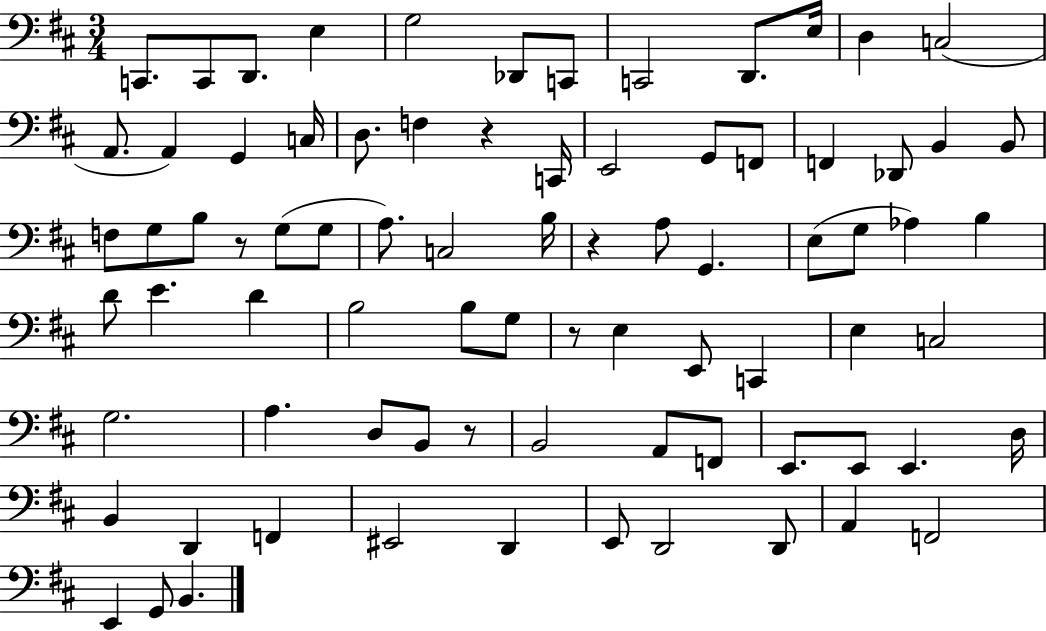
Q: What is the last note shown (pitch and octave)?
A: B2